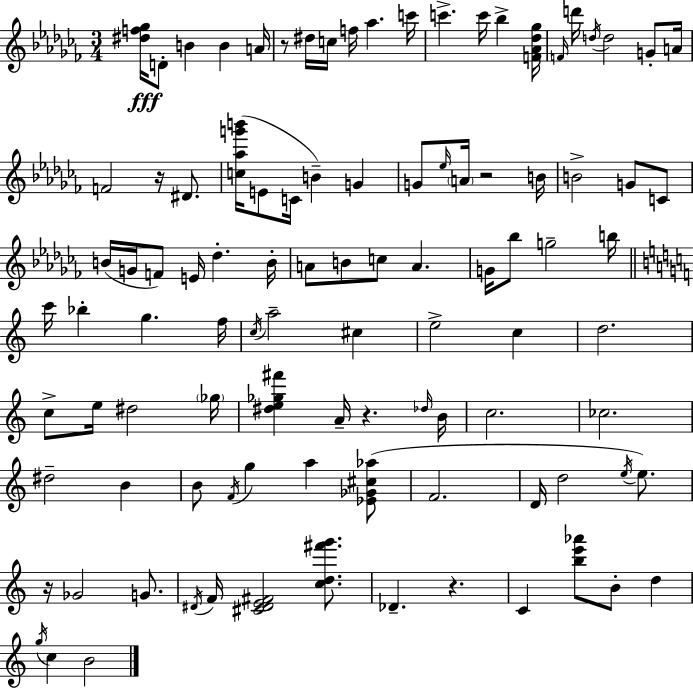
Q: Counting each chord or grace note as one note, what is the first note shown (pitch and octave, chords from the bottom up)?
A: [D#5,F5,Gb5]